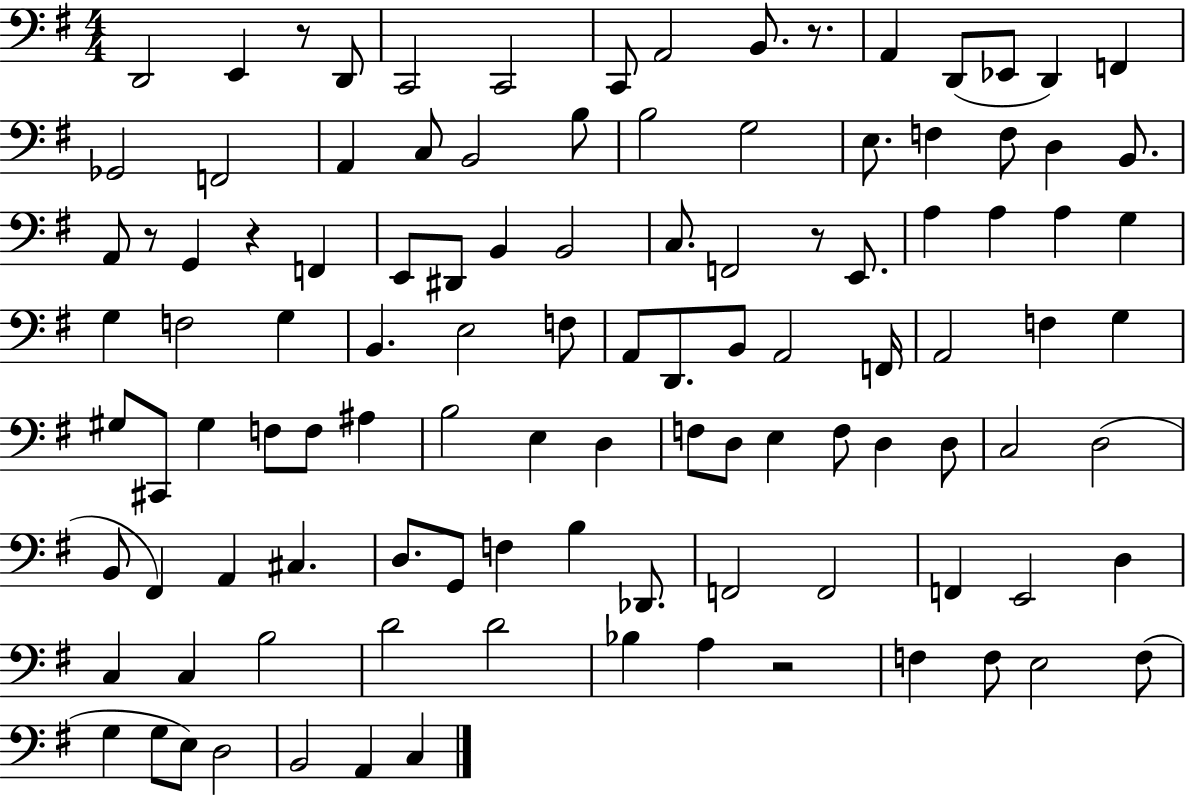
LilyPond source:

{
  \clef bass
  \numericTimeSignature
  \time 4/4
  \key g \major
  d,2 e,4 r8 d,8 | c,2 c,2 | c,8 a,2 b,8. r8. | a,4 d,8( ees,8 d,4) f,4 | \break ges,2 f,2 | a,4 c8 b,2 b8 | b2 g2 | e8. f4 f8 d4 b,8. | \break a,8 r8 g,4 r4 f,4 | e,8 dis,8 b,4 b,2 | c8. f,2 r8 e,8. | a4 a4 a4 g4 | \break g4 f2 g4 | b,4. e2 f8 | a,8 d,8. b,8 a,2 f,16 | a,2 f4 g4 | \break gis8 cis,8 gis4 f8 f8 ais4 | b2 e4 d4 | f8 d8 e4 f8 d4 d8 | c2 d2( | \break b,8 fis,4) a,4 cis4. | d8. g,8 f4 b4 des,8. | f,2 f,2 | f,4 e,2 d4 | \break c4 c4 b2 | d'2 d'2 | bes4 a4 r2 | f4 f8 e2 f8( | \break g4 g8 e8) d2 | b,2 a,4 c4 | \bar "|."
}